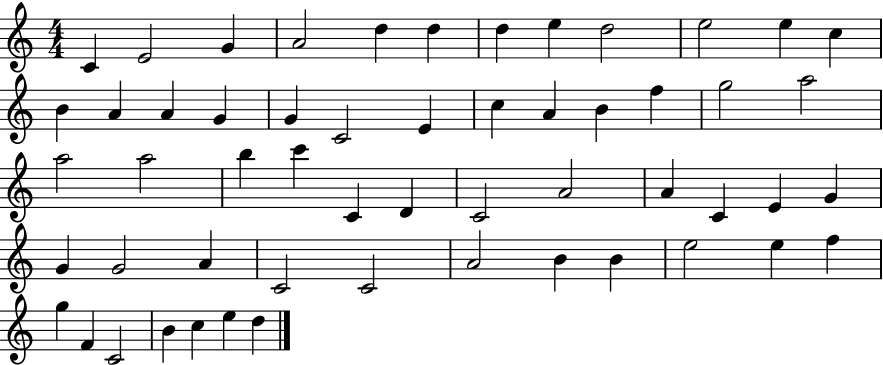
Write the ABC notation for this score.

X:1
T:
M:4/4
L:1/8
K:C
C2 E4 G2 | A4 d2 d2 | d2 e2 d4 | e4 e2 c2 |
B2 A2 A2 G2 | G2 C4 E2 | c2 A2 B2 f2 | g4 a4 |
a4 a4 | b2 c'2 C2 D2 | C4 A4 | A2 C2 E2 G2 |
G2 G4 A2 | C4 C4 | A4 B2 B2 | e4 e2 f2 |
g2 F2 C4 | B2 c2 e2 d2 |]